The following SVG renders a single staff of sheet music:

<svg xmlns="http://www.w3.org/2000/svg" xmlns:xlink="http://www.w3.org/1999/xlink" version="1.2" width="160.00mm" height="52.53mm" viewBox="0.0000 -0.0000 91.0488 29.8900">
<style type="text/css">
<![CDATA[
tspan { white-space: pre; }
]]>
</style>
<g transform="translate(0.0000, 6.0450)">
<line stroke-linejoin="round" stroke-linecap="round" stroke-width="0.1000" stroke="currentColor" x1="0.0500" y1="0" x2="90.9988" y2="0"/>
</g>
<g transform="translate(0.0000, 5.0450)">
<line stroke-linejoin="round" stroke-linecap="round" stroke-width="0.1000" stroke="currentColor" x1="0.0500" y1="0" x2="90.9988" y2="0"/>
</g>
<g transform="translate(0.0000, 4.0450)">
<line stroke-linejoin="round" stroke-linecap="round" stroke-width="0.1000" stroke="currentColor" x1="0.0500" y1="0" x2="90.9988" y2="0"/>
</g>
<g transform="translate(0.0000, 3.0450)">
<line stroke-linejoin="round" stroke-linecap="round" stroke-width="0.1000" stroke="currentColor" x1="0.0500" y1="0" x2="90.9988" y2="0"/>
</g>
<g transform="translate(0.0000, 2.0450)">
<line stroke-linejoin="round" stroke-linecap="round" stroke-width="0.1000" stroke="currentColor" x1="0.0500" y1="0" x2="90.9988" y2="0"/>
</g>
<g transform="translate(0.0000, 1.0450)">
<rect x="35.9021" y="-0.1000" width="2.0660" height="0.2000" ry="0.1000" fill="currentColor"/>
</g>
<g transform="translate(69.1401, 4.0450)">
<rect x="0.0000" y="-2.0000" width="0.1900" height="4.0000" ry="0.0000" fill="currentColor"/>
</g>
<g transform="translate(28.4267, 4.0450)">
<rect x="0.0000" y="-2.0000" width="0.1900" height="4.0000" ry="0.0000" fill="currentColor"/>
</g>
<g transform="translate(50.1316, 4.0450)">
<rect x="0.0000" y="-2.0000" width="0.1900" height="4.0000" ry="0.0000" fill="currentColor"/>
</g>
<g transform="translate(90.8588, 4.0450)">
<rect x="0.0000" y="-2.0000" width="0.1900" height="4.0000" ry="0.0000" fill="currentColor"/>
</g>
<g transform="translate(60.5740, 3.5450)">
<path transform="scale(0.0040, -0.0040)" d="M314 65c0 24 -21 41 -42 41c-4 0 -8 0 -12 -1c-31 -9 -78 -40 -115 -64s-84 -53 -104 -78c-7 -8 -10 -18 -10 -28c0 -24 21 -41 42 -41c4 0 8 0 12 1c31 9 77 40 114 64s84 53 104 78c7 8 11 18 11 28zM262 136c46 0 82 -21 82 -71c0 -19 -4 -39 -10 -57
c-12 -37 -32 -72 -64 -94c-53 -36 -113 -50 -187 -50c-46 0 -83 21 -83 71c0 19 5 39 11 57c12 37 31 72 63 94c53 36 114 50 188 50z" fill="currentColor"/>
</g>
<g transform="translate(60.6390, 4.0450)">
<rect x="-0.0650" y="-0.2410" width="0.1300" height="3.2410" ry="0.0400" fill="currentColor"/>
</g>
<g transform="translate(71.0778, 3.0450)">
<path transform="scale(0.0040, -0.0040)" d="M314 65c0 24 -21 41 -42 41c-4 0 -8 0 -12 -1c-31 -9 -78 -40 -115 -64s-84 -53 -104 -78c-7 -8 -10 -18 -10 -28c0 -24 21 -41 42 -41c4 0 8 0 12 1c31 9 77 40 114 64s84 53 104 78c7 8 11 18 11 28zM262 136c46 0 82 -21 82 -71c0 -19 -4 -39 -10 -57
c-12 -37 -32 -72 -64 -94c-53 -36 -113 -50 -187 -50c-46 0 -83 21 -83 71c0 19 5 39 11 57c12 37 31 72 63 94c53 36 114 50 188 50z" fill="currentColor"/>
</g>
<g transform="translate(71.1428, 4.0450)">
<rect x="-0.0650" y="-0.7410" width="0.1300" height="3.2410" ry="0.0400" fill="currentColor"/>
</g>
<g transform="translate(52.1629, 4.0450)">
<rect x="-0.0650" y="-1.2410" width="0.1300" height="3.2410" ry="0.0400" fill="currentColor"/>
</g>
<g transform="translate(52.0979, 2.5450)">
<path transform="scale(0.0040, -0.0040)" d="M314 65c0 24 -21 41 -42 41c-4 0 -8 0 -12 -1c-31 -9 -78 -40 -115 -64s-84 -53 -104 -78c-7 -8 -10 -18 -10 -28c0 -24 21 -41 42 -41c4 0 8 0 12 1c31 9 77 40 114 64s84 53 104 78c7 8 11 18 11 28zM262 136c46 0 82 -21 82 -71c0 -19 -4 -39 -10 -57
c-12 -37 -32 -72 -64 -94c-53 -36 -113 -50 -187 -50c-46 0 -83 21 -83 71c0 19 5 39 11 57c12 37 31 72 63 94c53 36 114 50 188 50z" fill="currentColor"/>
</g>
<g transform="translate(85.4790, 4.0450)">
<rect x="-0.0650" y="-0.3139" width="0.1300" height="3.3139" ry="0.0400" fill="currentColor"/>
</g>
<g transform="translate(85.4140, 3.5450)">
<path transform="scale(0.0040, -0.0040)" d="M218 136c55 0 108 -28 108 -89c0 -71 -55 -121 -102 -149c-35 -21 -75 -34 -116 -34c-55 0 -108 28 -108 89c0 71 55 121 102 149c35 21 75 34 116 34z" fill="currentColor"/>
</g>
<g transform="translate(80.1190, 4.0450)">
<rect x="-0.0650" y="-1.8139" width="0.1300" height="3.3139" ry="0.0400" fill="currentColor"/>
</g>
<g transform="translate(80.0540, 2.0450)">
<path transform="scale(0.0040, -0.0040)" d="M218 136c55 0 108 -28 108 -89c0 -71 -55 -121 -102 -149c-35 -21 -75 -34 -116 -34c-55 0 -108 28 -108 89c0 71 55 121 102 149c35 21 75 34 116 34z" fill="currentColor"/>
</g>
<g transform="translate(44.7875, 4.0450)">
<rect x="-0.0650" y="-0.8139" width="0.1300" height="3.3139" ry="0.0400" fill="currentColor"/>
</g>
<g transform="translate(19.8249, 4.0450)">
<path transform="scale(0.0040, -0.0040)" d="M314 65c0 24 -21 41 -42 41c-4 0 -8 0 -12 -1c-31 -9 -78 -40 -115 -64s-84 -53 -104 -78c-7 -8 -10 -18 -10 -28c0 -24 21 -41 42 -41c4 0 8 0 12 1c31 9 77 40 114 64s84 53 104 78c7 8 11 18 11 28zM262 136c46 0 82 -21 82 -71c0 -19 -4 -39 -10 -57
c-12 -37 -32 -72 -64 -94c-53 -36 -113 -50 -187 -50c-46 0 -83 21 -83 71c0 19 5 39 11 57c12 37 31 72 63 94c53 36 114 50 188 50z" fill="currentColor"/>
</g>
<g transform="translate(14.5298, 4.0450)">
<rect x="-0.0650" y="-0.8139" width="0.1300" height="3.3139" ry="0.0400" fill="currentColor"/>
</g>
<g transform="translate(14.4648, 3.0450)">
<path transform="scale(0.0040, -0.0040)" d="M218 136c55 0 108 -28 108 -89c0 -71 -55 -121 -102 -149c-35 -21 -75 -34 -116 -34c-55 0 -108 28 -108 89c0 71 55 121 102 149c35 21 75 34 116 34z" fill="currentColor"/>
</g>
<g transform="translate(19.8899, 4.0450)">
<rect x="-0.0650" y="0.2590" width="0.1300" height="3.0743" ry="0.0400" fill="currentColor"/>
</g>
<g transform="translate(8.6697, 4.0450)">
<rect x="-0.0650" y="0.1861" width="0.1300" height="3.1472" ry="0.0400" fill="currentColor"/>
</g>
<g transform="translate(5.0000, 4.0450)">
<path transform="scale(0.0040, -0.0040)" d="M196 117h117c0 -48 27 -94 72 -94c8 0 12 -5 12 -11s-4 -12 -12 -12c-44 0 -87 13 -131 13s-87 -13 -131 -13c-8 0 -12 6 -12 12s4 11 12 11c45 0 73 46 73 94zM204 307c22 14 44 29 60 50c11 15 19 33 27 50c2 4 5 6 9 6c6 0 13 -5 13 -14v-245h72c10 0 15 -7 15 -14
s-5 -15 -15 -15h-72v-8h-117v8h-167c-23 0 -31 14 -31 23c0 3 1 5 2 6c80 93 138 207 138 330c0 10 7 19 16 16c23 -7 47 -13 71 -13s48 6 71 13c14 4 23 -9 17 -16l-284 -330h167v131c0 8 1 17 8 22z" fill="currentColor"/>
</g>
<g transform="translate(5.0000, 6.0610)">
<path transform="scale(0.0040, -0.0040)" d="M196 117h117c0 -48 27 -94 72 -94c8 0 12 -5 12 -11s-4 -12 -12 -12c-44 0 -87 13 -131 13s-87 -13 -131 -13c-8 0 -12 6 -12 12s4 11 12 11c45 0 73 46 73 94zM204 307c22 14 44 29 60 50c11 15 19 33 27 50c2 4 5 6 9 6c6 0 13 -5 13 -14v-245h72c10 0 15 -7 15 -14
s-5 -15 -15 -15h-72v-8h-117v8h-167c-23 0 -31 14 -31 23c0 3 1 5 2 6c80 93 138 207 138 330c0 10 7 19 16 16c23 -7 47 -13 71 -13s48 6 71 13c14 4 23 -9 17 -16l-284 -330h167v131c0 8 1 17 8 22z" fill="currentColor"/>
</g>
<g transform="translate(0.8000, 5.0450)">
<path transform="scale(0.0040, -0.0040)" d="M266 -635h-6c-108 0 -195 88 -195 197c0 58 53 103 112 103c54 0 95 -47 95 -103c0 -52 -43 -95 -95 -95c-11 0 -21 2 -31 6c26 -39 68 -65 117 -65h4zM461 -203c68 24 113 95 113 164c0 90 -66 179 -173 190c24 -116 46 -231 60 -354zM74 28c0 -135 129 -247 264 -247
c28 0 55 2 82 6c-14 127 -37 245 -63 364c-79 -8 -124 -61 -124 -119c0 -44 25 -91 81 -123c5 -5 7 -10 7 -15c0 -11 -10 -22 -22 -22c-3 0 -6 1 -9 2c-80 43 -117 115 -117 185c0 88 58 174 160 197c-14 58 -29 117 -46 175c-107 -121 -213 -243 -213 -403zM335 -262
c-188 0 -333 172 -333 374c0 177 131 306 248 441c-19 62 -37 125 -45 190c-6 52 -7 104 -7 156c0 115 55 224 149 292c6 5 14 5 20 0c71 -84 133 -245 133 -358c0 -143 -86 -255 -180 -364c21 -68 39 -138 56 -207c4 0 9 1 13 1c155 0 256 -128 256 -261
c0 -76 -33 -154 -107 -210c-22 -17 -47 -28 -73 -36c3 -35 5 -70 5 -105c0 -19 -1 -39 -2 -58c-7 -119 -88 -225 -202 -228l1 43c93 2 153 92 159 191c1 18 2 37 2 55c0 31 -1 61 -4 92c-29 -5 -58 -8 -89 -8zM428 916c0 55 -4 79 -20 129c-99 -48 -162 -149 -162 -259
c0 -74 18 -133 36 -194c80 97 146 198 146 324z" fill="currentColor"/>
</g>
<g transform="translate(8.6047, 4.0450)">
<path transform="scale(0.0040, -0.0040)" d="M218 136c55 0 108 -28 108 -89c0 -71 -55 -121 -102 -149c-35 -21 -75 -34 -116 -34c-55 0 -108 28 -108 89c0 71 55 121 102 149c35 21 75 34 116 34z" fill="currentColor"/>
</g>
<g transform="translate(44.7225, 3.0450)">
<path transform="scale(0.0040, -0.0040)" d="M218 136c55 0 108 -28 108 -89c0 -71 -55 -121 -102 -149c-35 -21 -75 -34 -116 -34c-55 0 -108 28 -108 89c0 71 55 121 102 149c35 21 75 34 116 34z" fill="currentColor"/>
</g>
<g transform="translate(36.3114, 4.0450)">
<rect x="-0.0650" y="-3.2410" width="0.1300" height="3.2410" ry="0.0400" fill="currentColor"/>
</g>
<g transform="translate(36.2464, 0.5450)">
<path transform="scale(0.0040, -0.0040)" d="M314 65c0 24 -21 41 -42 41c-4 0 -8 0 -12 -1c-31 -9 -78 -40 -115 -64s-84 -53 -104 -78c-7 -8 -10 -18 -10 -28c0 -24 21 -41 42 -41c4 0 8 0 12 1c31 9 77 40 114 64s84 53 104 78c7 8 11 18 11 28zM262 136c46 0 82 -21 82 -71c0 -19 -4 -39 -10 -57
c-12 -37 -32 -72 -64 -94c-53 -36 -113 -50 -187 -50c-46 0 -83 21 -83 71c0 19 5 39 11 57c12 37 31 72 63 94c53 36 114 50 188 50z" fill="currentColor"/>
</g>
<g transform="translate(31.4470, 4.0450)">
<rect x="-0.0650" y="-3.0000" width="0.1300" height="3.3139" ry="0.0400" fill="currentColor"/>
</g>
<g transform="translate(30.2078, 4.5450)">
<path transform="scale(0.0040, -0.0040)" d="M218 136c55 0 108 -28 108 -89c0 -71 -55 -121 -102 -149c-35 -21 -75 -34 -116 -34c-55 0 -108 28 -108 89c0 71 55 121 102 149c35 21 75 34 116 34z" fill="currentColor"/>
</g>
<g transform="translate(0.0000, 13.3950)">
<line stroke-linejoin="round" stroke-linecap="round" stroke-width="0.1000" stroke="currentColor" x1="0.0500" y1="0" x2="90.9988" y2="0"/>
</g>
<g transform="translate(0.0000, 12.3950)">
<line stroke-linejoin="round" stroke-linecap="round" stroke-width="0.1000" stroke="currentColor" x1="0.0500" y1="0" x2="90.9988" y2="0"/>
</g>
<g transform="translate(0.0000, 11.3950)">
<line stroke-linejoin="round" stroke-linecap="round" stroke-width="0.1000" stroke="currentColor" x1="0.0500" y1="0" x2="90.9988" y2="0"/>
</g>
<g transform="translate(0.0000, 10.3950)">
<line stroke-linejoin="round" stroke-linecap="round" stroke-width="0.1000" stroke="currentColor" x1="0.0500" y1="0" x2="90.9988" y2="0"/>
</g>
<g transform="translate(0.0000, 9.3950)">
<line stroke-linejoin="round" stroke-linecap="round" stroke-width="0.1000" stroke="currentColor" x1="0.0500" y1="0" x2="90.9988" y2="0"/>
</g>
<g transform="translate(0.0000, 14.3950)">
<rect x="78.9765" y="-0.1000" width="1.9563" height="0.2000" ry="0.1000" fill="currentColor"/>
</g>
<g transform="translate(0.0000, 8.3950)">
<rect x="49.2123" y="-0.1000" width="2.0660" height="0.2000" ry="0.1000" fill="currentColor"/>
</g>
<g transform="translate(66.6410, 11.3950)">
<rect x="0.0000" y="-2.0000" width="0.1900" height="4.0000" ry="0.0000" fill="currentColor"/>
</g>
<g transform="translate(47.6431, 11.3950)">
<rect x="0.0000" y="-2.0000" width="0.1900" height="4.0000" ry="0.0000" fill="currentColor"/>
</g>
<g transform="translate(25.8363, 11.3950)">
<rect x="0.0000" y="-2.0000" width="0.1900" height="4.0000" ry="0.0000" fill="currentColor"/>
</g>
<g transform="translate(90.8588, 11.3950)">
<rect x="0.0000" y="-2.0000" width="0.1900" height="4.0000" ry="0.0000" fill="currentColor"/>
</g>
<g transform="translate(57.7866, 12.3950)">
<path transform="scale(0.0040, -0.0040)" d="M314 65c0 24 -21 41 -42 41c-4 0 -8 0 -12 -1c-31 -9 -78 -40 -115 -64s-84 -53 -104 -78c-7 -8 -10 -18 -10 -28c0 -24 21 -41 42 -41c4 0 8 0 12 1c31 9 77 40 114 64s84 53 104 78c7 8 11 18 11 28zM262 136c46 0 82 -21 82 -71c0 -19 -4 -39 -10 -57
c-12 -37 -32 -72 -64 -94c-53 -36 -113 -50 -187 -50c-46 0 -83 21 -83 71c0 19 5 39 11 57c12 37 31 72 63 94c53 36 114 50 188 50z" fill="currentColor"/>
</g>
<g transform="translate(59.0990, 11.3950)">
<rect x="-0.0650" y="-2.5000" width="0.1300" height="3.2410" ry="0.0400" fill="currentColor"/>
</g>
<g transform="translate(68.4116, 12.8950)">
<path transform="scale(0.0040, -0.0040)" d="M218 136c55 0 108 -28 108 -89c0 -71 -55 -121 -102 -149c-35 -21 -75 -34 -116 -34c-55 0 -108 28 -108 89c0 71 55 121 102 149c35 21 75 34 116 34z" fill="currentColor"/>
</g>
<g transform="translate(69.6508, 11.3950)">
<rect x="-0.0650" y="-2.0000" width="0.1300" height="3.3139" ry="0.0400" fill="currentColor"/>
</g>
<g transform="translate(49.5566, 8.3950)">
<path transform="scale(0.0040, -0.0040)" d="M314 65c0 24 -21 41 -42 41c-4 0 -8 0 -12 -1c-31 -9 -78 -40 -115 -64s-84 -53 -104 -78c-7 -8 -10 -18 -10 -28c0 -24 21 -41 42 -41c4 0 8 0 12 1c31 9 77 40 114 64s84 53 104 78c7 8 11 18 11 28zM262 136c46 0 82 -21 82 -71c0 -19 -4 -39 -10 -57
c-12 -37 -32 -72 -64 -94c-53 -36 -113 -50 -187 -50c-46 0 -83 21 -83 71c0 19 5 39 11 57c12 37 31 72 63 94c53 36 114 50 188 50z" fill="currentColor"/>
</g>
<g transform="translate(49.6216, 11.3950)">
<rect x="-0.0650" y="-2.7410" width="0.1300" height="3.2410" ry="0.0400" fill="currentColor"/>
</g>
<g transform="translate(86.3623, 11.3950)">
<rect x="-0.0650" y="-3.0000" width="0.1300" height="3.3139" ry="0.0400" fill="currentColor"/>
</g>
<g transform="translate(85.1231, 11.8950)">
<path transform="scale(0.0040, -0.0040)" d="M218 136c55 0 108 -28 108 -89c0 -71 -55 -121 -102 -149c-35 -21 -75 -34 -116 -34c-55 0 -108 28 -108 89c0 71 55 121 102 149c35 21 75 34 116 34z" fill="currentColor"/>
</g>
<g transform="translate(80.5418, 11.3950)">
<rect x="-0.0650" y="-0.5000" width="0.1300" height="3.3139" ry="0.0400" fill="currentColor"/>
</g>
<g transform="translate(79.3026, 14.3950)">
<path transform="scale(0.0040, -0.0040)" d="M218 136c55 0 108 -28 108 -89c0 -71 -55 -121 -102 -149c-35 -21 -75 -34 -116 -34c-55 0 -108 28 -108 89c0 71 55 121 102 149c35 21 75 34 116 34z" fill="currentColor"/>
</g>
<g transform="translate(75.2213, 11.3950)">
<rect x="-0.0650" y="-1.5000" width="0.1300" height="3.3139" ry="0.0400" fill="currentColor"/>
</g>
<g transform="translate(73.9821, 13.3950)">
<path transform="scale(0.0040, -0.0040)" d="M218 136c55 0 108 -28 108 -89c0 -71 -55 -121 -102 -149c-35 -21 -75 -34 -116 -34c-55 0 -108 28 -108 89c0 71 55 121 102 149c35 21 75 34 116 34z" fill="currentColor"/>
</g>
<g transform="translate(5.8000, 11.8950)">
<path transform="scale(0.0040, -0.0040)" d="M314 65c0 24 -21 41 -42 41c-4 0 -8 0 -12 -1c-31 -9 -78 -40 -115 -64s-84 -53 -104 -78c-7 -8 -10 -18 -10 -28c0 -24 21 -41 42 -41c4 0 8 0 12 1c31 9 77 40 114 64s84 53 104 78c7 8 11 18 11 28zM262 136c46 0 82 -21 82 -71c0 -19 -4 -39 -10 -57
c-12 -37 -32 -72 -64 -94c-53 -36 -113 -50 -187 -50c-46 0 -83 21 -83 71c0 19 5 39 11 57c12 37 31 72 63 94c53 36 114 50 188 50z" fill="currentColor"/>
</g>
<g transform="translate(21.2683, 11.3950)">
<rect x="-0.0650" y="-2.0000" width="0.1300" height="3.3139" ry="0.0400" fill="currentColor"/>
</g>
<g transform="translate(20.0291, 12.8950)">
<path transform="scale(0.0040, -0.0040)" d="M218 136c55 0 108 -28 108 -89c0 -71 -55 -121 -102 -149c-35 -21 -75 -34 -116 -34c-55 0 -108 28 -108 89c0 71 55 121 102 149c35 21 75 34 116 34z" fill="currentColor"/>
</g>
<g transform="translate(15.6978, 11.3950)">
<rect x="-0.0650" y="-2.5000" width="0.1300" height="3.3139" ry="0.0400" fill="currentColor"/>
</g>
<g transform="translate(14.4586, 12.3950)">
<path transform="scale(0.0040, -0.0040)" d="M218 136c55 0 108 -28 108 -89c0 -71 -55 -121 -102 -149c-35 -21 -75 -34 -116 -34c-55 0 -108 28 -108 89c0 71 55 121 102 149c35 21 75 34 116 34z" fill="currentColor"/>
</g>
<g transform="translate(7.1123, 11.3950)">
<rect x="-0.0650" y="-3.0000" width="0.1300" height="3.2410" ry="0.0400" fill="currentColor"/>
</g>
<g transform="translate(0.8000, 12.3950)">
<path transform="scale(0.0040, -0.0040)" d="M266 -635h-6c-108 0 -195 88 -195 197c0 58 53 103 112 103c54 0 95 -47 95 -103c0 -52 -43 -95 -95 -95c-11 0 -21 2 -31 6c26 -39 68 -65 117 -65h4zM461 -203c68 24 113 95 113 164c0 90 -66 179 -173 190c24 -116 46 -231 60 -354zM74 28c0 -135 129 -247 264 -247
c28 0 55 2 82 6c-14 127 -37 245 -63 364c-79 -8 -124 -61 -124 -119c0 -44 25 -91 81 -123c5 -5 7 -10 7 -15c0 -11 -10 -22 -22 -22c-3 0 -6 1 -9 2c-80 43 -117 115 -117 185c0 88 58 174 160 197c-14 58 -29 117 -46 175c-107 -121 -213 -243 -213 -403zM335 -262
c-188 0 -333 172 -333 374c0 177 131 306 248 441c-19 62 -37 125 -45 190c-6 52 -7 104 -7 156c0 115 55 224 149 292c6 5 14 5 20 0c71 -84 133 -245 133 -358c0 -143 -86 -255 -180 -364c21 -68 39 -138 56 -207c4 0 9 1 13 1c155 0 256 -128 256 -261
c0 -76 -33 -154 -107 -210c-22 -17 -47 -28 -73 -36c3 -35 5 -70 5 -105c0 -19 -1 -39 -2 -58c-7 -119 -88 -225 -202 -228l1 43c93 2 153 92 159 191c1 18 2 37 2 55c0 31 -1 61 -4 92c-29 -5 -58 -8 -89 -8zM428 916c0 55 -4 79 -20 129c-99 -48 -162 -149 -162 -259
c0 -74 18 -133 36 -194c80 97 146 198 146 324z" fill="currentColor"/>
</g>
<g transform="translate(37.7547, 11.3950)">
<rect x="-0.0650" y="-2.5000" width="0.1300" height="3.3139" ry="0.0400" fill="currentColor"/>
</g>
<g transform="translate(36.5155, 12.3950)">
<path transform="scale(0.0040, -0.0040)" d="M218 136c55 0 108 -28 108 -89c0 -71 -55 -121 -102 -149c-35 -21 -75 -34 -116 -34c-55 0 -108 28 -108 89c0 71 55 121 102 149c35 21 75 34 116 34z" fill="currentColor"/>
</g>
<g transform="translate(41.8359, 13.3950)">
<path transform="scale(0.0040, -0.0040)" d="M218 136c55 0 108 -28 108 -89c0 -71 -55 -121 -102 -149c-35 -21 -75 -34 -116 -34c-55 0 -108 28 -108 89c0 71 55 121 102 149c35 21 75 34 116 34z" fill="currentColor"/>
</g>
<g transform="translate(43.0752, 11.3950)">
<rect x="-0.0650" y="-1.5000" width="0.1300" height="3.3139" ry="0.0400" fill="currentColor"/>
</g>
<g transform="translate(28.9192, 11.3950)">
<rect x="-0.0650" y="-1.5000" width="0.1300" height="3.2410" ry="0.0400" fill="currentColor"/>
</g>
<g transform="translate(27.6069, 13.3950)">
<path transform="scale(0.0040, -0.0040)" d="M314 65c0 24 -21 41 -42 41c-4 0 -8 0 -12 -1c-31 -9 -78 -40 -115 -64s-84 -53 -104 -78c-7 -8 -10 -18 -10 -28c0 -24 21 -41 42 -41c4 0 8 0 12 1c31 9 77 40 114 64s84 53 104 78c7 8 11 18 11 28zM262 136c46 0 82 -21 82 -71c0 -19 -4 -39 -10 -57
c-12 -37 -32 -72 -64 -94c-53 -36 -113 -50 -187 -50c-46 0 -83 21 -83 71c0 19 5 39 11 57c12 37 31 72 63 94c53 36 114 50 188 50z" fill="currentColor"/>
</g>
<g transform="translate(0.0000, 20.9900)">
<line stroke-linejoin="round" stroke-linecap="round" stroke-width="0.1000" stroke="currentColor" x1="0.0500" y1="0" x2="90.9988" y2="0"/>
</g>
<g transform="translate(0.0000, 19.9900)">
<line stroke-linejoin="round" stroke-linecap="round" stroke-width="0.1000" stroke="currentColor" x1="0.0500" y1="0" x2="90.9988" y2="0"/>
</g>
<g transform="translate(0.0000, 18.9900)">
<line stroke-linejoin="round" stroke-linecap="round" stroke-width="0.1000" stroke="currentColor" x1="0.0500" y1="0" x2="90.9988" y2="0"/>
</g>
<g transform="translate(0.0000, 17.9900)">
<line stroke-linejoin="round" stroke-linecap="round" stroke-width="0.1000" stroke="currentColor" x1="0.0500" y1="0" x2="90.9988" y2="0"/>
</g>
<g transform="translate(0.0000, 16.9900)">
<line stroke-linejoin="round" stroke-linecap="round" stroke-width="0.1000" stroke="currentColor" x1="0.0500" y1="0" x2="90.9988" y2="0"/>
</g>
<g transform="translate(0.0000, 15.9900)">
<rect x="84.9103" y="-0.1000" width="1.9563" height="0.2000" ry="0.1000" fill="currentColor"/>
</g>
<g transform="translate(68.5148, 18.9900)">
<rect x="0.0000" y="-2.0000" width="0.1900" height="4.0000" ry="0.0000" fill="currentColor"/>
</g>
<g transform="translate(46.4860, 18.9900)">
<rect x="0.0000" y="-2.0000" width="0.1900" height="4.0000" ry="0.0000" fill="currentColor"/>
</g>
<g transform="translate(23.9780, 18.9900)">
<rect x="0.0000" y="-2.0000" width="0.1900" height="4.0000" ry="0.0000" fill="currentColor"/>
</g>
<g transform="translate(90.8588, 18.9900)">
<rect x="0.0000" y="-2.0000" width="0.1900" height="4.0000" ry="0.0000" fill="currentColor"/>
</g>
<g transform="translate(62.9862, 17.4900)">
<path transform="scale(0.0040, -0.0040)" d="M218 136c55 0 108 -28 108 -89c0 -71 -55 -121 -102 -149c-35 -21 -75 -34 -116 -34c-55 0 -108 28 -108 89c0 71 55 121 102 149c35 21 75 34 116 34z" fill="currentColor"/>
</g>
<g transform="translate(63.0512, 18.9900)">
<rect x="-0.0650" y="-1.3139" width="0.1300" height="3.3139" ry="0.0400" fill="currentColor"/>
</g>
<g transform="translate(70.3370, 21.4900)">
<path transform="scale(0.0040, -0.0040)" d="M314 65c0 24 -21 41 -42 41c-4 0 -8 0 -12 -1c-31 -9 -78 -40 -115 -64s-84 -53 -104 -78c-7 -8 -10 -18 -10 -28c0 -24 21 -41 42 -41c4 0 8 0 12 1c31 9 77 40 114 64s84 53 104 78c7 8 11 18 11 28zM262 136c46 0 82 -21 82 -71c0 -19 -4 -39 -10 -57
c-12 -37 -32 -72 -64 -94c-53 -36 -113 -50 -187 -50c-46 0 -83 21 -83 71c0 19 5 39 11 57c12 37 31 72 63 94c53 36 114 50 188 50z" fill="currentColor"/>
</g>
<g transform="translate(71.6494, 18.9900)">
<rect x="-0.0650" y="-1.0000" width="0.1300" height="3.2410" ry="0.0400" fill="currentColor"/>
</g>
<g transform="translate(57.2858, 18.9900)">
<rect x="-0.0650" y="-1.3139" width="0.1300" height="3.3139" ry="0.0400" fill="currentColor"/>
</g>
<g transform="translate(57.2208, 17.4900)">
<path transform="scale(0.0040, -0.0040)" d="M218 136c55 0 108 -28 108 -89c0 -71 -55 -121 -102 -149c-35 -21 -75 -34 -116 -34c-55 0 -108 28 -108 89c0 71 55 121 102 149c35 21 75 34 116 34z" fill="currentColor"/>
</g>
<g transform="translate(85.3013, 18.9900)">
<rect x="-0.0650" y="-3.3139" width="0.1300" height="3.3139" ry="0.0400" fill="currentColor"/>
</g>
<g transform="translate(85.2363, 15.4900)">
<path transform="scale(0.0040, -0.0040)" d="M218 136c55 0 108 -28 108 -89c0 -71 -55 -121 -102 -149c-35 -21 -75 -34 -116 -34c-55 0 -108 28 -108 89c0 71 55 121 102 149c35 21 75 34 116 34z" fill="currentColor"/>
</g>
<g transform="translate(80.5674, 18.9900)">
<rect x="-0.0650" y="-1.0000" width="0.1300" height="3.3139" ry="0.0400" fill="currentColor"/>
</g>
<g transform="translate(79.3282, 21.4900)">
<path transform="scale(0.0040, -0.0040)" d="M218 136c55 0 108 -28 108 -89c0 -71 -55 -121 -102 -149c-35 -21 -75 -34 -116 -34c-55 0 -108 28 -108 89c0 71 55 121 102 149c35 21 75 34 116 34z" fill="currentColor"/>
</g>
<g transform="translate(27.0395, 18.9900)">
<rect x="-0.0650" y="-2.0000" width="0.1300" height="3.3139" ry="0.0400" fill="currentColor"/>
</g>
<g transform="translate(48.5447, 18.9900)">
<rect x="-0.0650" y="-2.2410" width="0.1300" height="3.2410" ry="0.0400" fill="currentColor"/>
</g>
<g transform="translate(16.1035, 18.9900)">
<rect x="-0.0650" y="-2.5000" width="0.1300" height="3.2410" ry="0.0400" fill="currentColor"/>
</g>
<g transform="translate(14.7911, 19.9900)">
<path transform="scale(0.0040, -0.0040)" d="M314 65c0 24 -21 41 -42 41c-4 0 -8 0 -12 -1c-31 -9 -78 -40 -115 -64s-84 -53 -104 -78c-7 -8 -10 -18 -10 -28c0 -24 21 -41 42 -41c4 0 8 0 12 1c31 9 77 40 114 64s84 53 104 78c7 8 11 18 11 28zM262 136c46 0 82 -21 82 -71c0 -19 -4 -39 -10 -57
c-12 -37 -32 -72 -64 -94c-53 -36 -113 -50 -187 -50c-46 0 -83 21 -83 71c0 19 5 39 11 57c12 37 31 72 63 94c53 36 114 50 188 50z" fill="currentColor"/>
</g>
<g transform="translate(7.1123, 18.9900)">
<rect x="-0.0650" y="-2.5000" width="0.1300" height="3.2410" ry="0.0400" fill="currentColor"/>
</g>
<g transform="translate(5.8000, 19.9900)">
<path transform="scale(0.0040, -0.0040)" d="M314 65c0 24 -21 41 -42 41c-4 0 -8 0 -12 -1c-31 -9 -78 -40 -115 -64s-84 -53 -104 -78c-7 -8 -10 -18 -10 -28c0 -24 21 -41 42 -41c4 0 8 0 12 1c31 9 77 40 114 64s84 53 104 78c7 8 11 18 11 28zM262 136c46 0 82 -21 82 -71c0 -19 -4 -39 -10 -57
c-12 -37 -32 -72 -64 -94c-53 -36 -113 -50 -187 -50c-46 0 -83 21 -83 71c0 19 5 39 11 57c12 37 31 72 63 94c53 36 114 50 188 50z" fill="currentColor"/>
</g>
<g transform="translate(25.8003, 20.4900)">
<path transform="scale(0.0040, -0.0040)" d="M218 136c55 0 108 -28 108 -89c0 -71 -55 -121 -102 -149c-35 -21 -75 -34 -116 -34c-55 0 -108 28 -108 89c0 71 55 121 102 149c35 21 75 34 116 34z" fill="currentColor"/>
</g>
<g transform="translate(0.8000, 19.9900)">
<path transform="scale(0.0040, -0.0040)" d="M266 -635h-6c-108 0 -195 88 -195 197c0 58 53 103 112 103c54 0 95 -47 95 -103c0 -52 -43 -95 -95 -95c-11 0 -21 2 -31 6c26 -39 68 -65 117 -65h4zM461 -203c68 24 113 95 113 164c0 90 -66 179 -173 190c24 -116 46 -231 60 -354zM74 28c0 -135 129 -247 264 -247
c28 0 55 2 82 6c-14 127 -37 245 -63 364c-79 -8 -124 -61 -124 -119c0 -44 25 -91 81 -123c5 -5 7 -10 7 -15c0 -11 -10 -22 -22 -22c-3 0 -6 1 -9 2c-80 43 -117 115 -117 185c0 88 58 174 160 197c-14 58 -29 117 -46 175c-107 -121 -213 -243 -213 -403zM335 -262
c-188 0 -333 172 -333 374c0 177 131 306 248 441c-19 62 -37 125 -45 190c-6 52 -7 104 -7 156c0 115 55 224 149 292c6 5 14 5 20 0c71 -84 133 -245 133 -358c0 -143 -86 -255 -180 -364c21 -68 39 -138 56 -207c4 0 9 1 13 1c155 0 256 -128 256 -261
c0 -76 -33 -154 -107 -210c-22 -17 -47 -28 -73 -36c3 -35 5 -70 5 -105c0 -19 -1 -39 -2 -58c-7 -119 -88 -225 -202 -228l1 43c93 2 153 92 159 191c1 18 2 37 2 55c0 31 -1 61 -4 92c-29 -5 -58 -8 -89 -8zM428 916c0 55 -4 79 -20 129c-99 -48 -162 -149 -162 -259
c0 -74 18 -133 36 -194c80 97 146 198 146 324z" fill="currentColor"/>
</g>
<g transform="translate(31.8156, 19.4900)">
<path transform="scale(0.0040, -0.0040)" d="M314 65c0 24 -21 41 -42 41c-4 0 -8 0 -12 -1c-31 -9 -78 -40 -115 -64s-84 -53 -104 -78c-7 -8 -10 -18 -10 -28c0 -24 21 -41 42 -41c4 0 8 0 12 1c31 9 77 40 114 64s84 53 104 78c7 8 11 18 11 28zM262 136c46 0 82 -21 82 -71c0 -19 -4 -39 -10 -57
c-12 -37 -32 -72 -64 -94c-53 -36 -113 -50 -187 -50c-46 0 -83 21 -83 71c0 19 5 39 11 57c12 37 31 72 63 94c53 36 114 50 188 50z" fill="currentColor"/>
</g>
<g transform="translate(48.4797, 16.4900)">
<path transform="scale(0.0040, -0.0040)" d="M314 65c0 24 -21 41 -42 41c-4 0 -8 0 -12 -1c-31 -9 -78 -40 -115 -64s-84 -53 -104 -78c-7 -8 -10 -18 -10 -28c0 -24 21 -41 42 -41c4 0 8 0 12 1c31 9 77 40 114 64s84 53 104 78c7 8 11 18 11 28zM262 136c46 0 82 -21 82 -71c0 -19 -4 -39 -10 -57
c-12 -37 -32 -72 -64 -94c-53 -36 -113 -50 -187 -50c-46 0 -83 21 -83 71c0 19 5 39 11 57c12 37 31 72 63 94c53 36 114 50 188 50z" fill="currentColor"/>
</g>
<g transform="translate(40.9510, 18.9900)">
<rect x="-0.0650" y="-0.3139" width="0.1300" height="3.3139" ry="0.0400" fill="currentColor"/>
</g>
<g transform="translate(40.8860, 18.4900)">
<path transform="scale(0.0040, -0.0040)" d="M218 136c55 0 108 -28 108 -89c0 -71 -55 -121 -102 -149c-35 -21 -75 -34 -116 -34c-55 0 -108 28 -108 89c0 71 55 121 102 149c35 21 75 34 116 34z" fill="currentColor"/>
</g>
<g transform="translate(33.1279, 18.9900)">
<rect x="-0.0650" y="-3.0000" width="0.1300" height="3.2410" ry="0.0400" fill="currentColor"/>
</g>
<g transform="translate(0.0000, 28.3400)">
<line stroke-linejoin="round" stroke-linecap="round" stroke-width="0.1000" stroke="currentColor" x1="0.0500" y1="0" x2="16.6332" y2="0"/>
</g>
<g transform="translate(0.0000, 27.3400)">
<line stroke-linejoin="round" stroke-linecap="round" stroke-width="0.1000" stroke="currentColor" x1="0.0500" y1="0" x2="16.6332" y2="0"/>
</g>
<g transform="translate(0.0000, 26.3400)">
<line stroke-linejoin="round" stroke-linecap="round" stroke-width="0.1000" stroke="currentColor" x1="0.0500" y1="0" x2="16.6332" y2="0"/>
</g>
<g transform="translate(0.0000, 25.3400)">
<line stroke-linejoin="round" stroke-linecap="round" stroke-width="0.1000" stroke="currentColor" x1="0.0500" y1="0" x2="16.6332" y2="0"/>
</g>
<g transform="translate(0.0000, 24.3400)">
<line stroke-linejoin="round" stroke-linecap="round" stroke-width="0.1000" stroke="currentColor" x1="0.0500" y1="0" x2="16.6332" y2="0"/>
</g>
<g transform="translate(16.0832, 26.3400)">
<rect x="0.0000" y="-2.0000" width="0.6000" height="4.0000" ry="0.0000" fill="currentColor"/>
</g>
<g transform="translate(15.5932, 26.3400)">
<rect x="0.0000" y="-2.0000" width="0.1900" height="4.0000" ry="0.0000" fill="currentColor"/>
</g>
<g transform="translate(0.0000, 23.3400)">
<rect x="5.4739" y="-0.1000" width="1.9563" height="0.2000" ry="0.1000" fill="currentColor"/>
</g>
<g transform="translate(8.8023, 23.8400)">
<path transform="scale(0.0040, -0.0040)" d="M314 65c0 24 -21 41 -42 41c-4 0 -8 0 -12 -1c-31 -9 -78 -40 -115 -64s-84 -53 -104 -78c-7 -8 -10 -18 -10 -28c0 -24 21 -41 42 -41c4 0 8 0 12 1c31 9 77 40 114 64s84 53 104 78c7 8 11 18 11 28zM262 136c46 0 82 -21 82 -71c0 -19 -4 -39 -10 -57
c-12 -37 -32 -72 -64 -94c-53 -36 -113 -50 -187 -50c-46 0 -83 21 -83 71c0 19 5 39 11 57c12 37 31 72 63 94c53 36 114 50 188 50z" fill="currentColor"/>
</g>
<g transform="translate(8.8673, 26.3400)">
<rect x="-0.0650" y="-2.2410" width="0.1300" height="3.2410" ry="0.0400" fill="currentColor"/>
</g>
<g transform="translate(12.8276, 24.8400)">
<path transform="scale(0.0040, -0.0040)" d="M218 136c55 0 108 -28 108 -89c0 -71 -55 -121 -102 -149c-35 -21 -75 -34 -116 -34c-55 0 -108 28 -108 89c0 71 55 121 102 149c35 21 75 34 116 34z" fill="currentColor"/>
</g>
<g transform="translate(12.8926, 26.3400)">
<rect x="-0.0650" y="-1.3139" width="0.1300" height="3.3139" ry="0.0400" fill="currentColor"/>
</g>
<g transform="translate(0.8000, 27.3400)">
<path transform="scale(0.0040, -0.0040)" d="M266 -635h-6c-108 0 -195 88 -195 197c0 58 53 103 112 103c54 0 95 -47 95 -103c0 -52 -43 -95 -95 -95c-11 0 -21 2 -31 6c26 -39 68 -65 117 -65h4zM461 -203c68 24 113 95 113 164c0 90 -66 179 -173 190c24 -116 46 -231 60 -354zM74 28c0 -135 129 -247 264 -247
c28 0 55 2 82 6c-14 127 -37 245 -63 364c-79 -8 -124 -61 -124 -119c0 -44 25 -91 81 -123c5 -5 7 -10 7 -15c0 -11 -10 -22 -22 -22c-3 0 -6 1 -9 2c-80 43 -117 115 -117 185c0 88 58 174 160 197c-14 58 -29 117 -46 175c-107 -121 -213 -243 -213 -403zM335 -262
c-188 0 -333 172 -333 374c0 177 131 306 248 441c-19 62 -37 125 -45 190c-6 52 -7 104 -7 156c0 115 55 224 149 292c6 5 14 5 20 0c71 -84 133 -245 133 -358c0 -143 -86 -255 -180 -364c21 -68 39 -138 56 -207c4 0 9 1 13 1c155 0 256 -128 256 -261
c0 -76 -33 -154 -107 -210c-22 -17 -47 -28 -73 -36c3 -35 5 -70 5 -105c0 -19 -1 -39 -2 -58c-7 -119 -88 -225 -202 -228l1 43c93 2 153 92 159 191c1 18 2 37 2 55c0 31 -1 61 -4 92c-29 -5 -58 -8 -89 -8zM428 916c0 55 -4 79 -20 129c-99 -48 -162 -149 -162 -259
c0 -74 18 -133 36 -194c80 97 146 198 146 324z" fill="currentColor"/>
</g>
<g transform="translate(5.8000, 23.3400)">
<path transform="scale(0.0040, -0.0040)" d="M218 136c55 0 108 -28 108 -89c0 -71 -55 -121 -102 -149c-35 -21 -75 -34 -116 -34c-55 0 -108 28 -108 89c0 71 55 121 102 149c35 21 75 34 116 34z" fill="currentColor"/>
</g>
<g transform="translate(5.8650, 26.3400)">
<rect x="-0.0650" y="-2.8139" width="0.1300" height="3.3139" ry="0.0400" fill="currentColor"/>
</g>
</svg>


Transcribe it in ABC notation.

X:1
T:
M:4/4
L:1/8
K:C
B2 d2 B4 | A2 b4 d2 | e4 c4 | d4 f2 c2 |
A4 G2 F2 | E4 G2 E2 | a4 G4 | F2 E2 C2 A2 |
G4 G4 | F2 A4 c2 | g4 e2 e2 | D4 D2 b2 |
a2 g4 e2 |]